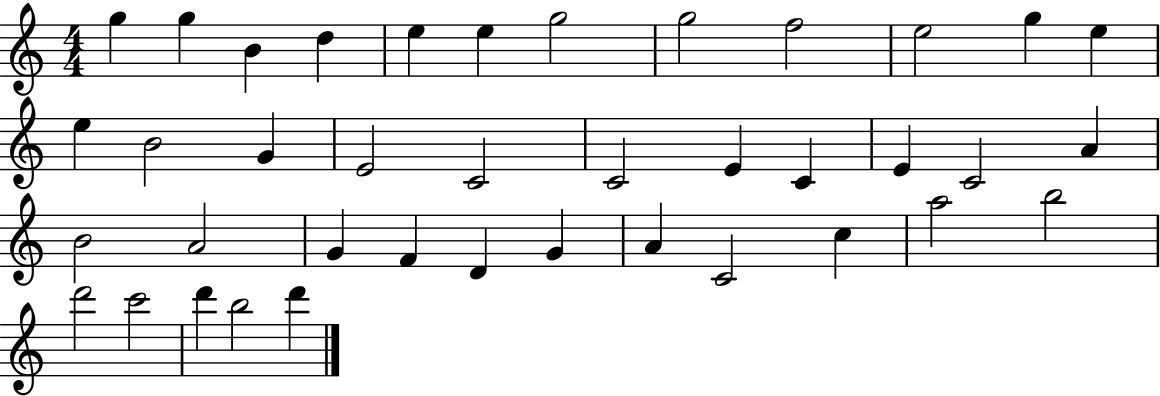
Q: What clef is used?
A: treble